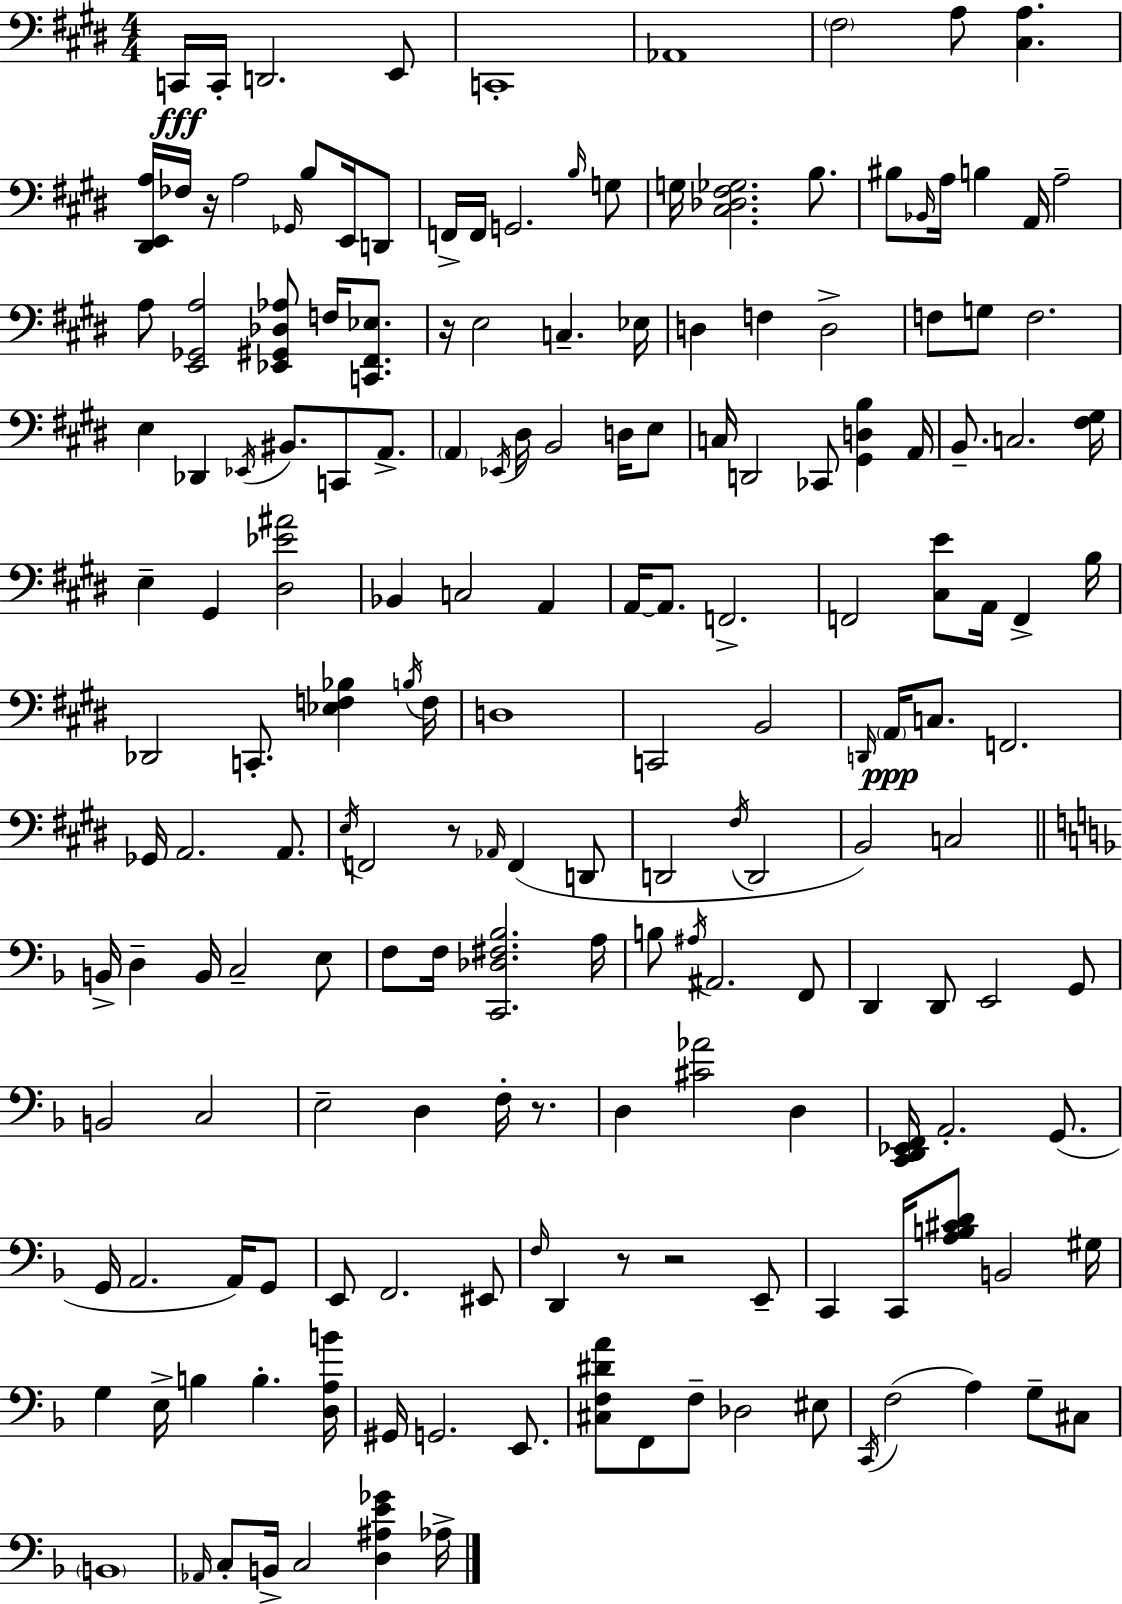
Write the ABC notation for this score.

X:1
T:
M:4/4
L:1/8
K:E clef=bass
!fff!=C,,/2 .=C,,/2 =D,,6 E,, | .=C,,8 | _A,,8 | F,4 A, [C,A,]3 |
[D,,E,,A,]/2 _F,/2 z/2 A,4 {_G,,/2} B, E,,/2 =D,, | !accent!=F,,/2 =F,,/2 =G,,6 {B,/2} =G, | =G,/2 [C,_D,F,_G,]6 B,3/2 | ^B, {_B,,/2} A,/2 =B,2 A,,/2 !tenuto!A,4 |
A, [E,,_G,,A,]4 [_E,,^G,,_D,_A,] =F,/2 [=C,,^F,,_E,]3/2 | z/2 E,4 !tenuto!=C,3 _E,/2 | =D,2 =F,2 !accent!=D,4 | =F, =G, =F,6 |
E,2 _D,,2 {/_E,,/2} ^B,,3/2 =C,, !accent!A,,3/2 | A,,2 {/_E,,/2} D,/2 B,,4 =D,/2 =E, | =C,/2 =D,,4 _C,, [G,,=D,B,]2 A,,/2 | !tenuto!B,,3/2 =C,6 [F,G,]/2 |
!tenuto!E,2 G,,2 [D,_E^A]4 | _B,,2 =C,4 A,,2 | A,,/2- A,,3/2 !accent!=F,,6 | =F,,4 [C,E] A,,/2 !accent!=F,,2 B,/2 |
_D,,4 .=C,,3/2 [_E,=F,_B,]2 {/=B,/2} =F,/2 | =D,8 | =C,,4 B,,4 | {=D,,/2} !ppp!A,,/2 =C,3/2 =F,,6 |
_G,,/2 A,,6 A,,3/2 | {/E,/2} =F,,4 z {_A,,/2} (=F,,2 =D,, | =D,,4 {/F,/2} =D,,4 | B,,4) =C,4 ||
K:F clef=bass
!accent!=B,,/2 !tenuto!D,2 =B,,/2 !tenuto!C,4 E, | F, F,/2 [C,,_D,^F,B,]6 A,/2 | =B, {/^A,/2} ^A,,6 F,, | D,,2 D,, E,,4 G,, |
=B,,4 C,4 | !tenuto!E,4 D,2 .F,/2 z3/2 | D,2 [^C_A]4 D,2 | [C,,D,,_E,,F,,]/2 .A,,6 (G,,3/2 |
G,,/2 A,,6 A,,/2) G,, | E,, F,,6 ^E,, | {F,/2} D,,2 z z4 !tenuto!E,, | C,,2 C,,/2 [A,=B,^CD] =B,,4 ^G,/2 |
G,2 !accent!E,/2 =B,2 .=B,3 [D,A,=B]/2 | ^G,,/2 =G,,6 E,,3/2 | [^C,F,^DA] F,, !tenuto!F, _D,4 ^E, | {/C,,/2} (F,4 A,2) !tenuto!G, ^C, |
=B,,8 | {_A,,/2} .C, !accent!=B,,/2 C,4 [D,^A,E_G]2 !accent!_A,/2 |]